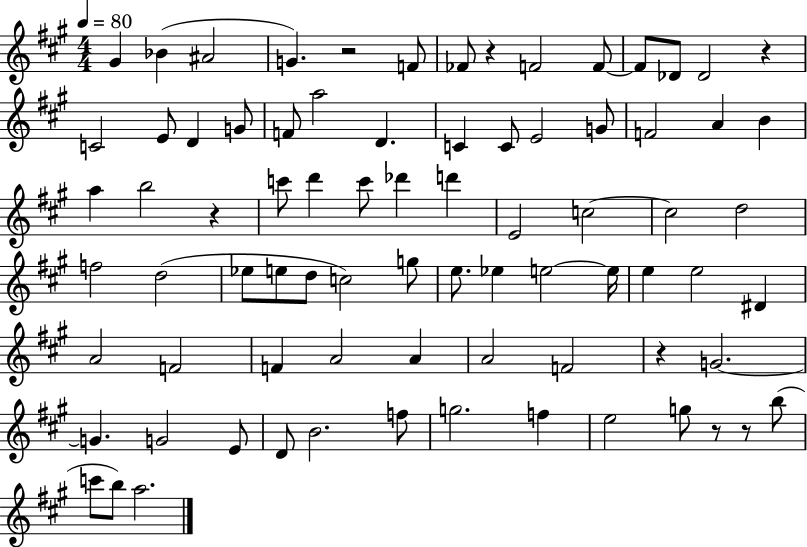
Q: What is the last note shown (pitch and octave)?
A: A5